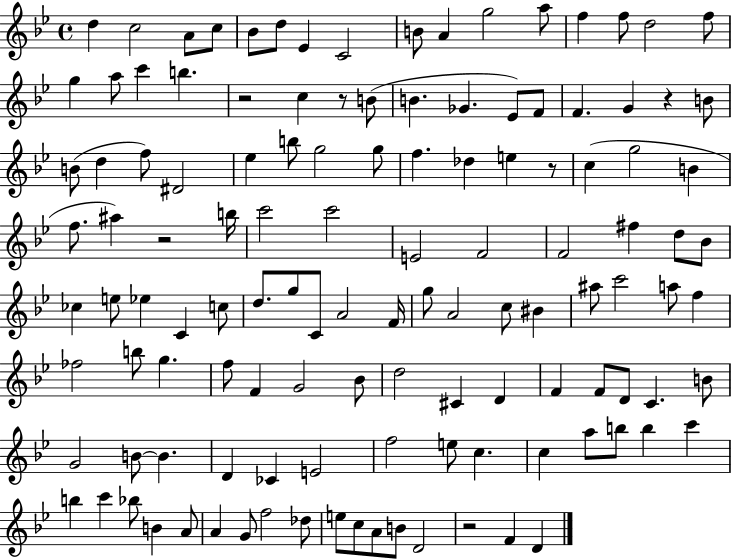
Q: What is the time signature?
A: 4/4